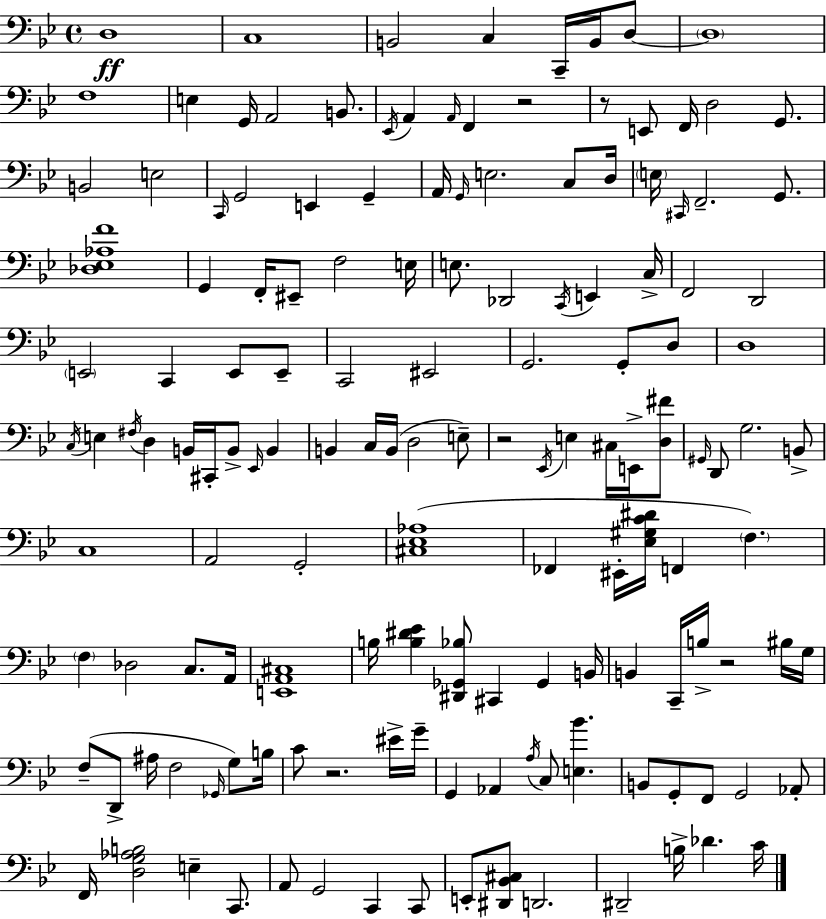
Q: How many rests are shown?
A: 5